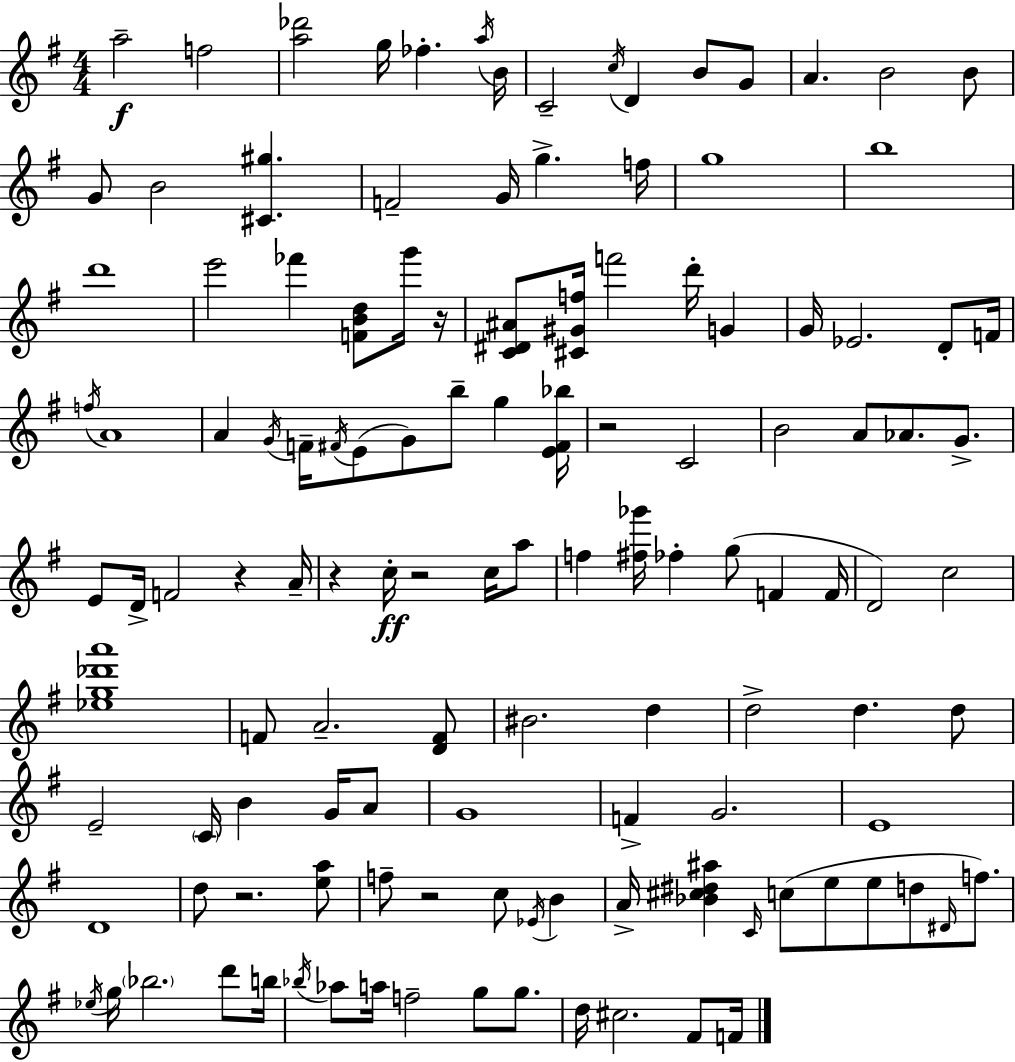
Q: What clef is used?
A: treble